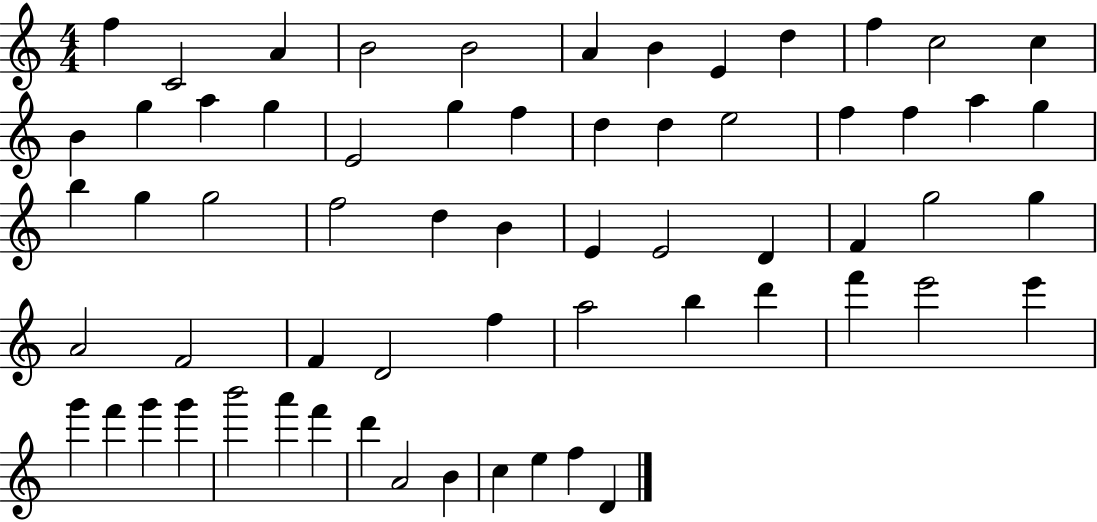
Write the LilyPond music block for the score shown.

{
  \clef treble
  \numericTimeSignature
  \time 4/4
  \key c \major
  f''4 c'2 a'4 | b'2 b'2 | a'4 b'4 e'4 d''4 | f''4 c''2 c''4 | \break b'4 g''4 a''4 g''4 | e'2 g''4 f''4 | d''4 d''4 e''2 | f''4 f''4 a''4 g''4 | \break b''4 g''4 g''2 | f''2 d''4 b'4 | e'4 e'2 d'4 | f'4 g''2 g''4 | \break a'2 f'2 | f'4 d'2 f''4 | a''2 b''4 d'''4 | f'''4 e'''2 e'''4 | \break g'''4 f'''4 g'''4 g'''4 | b'''2 a'''4 f'''4 | d'''4 a'2 b'4 | c''4 e''4 f''4 d'4 | \break \bar "|."
}